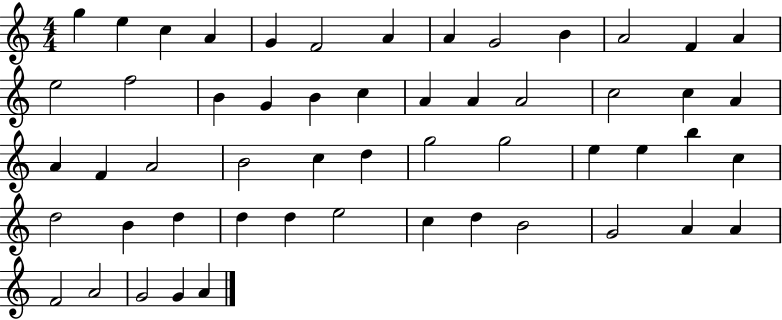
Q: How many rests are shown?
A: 0